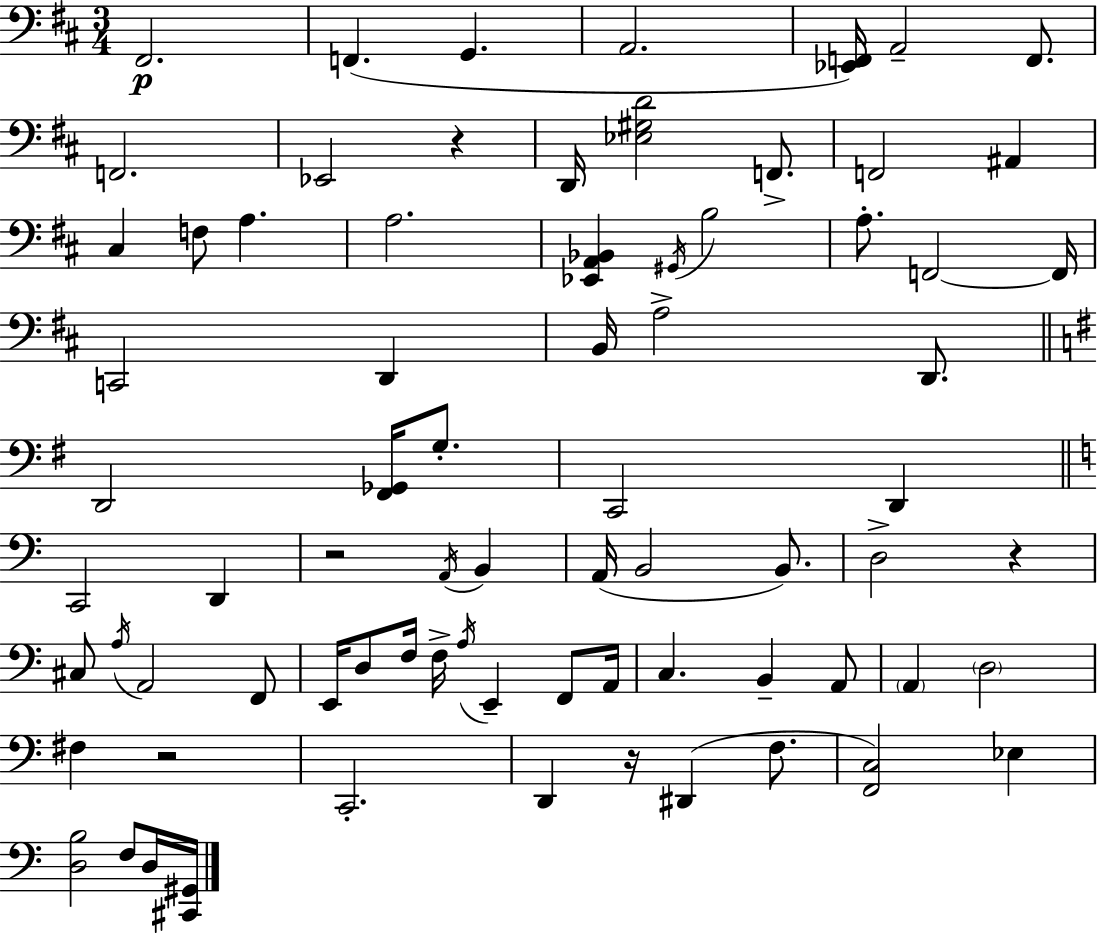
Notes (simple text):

F#2/h. F2/q. G2/q. A2/h. [Eb2,F2]/s A2/h F2/e. F2/h. Eb2/h R/q D2/s [Eb3,G#3,D4]/h F2/e. F2/h A#2/q C#3/q F3/e A3/q. A3/h. [Eb2,A2,Bb2]/q {G#2/s} B3/h A3/e. F2/h F2/s C2/h D2/q B2/s A3/h D2/e. D2/h [F#2,Gb2]/s G3/e. C2/h D2/q C2/h D2/q R/h {A2/s} B2/q A2/s B2/h B2/e. D3/h R/q C#3/e {A3/s} A2/h F2/e E2/s D3/e F3/s F3/s {A3/s} E2/q F2/e A2/s C3/q. B2/q A2/e A2/q D3/h F#3/q R/h C2/h. D2/q R/s D#2/q F3/e. [F2,C3]/h Eb3/q [D3,B3]/h F3/e D3/s [C#2,G#2]/s